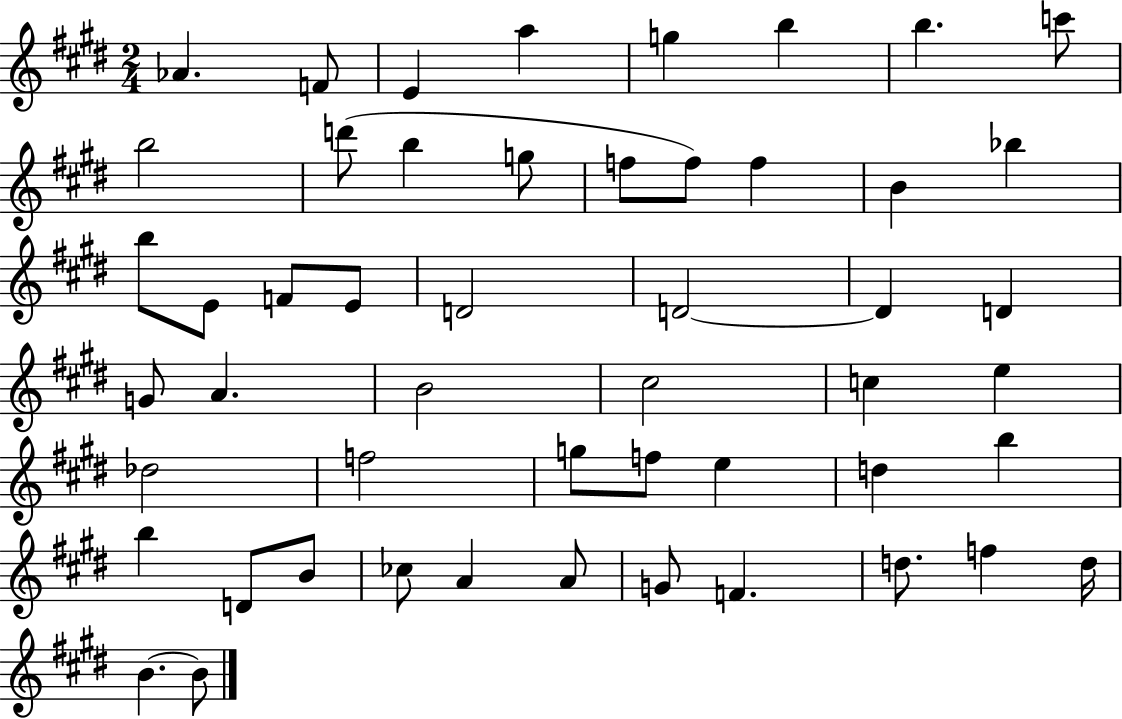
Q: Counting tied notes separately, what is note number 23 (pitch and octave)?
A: D4